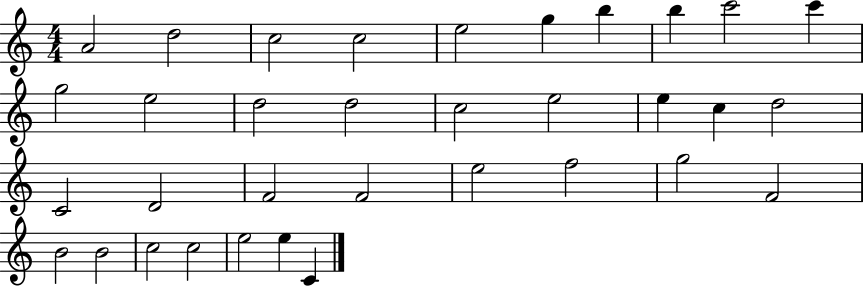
{
  \clef treble
  \numericTimeSignature
  \time 4/4
  \key c \major
  a'2 d''2 | c''2 c''2 | e''2 g''4 b''4 | b''4 c'''2 c'''4 | \break g''2 e''2 | d''2 d''2 | c''2 e''2 | e''4 c''4 d''2 | \break c'2 d'2 | f'2 f'2 | e''2 f''2 | g''2 f'2 | \break b'2 b'2 | c''2 c''2 | e''2 e''4 c'4 | \bar "|."
}